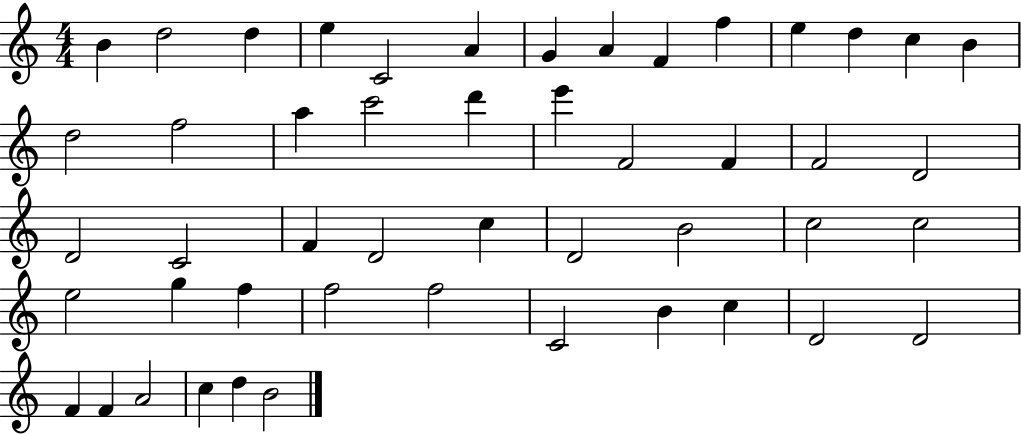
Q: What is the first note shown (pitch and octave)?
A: B4